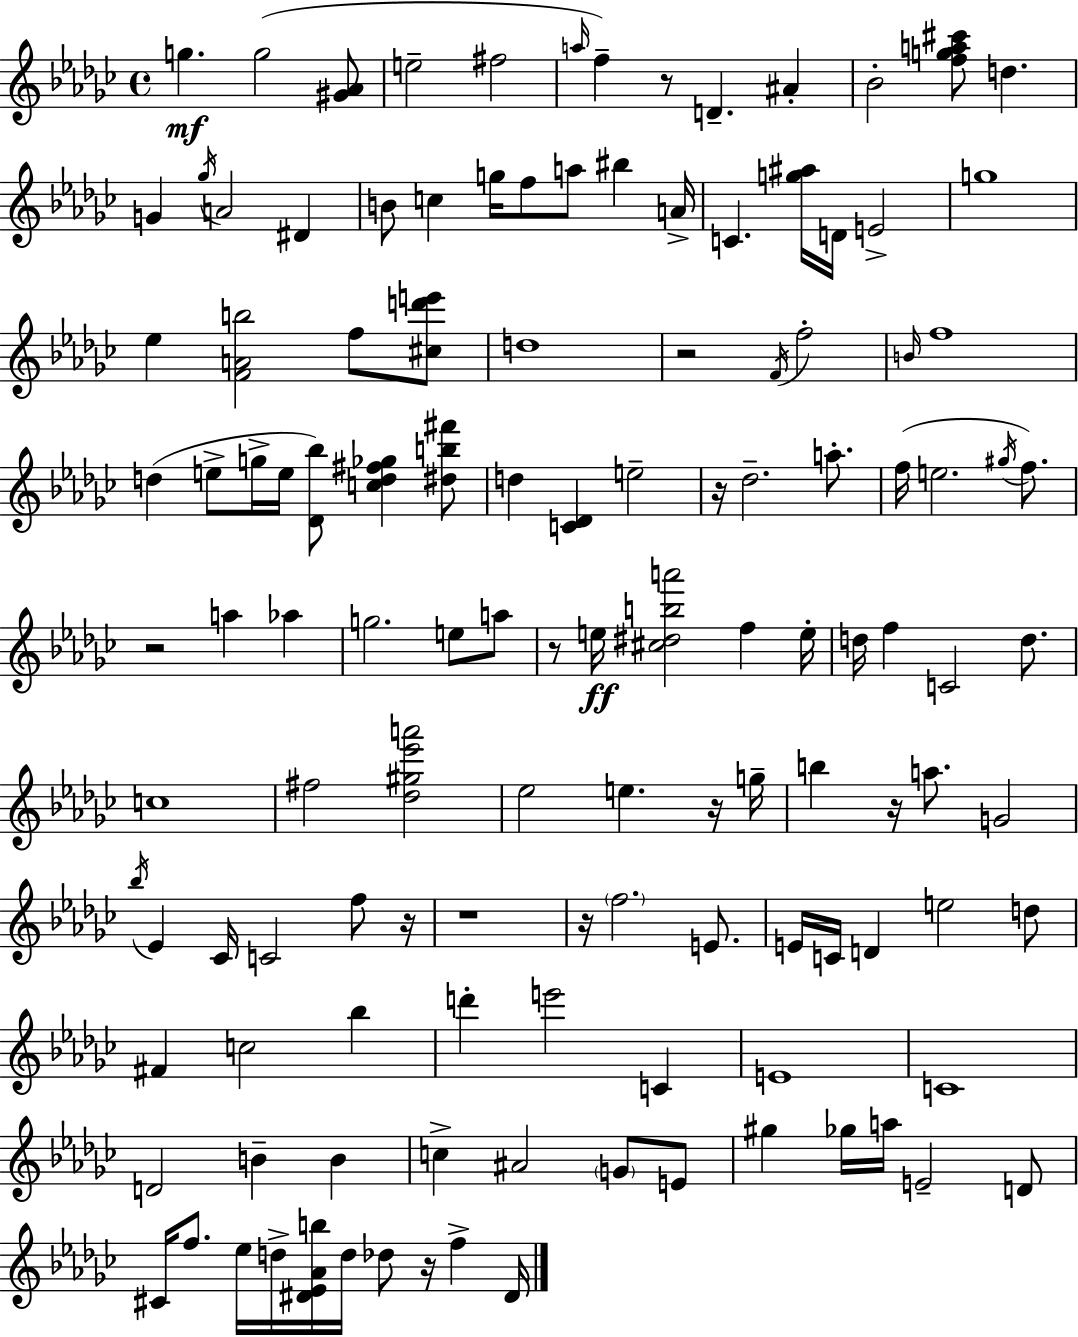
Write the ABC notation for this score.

X:1
T:
M:C
L:1/8
K:Ebm
!mf!=g3 (=g4 [^GA] | !tenuto!=e4 ^f4 | {=a/2} !tenuto!f2) z !tenuto!=D3 .^A2 | .B4 [f=g=a^c'] =d3 |
=G2 {/_g/2} =A4 ^D2 | =B =c2 =g/2 f =a ^b2 !accent!=A/2 | =C3 [=g^a]/2 =D/2 !accent!=E4 | =g8 |
e2 [F=A=b]4 f [^c=d'=e'] | =d8 | z4 {/F/2} .f4 | {=B/2} f8 |
(=d2 !accent!=e !accent!=g/2 =e/2 [_Db]) [=c=d^f_g]2 [^d=b^f'] | =d2 [=C_D]2 !tenuto!=e4 | z/2 !tenuto!d6 .=a3/2 | (f/2 =e6 {/^g/2} f3/2) |
z4 =a2 _a2 | =g6 =e =a | z !ff!=e/2 [^c^d=b=a']4 f2 .=e/2 | =d/2 f2 =C4 =d3/2 |
=c8 | ^f4 [d^ge'=a']4 | e4 =e3 z/2 !tenuto!=g/2 | =b2 z/2 =a3/2 =G4 |
{/b/2} E2 C/2 =C4 f z/2 | z8 | z/2 f6 =E3/2 | =E/2 =C/2 =D2 =e4 =d |
^F2 =c4 b2 | .=d'2 =e'4 =C2 | =E8 | =C8 |
=D4 !tenuto!=B2 =B2 | !accent!=c2 ^A4 =G =E | ^g2 _g/2 =a/2 !tenuto!=E4 =D | ^C/2 f3/2 e/2 !accent!=d/2 [^DEA=b]/2 =d/2 _d z/2 !accent!f2 ^D/2 |]